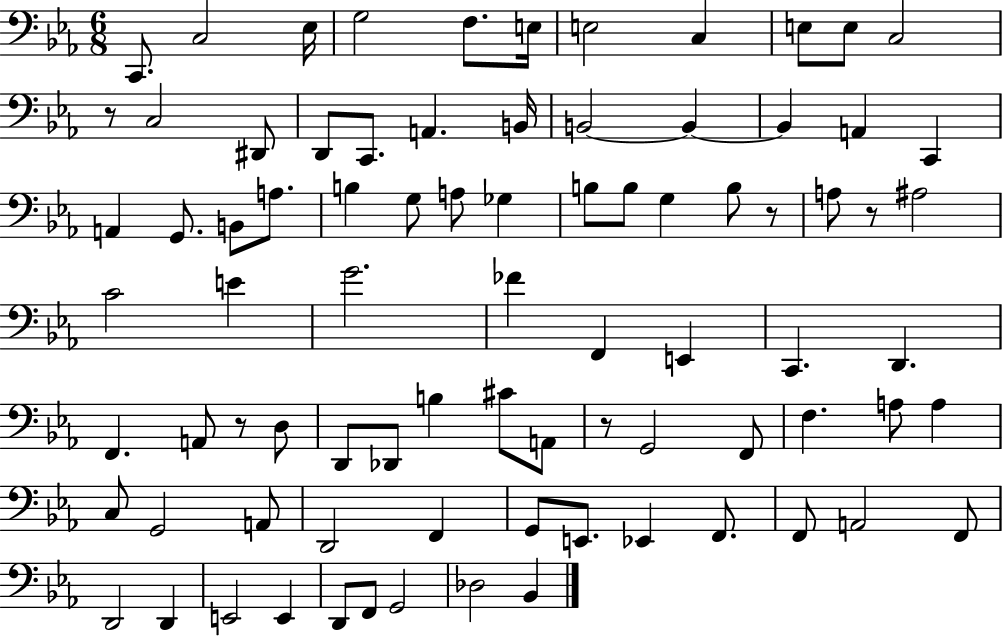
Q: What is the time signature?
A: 6/8